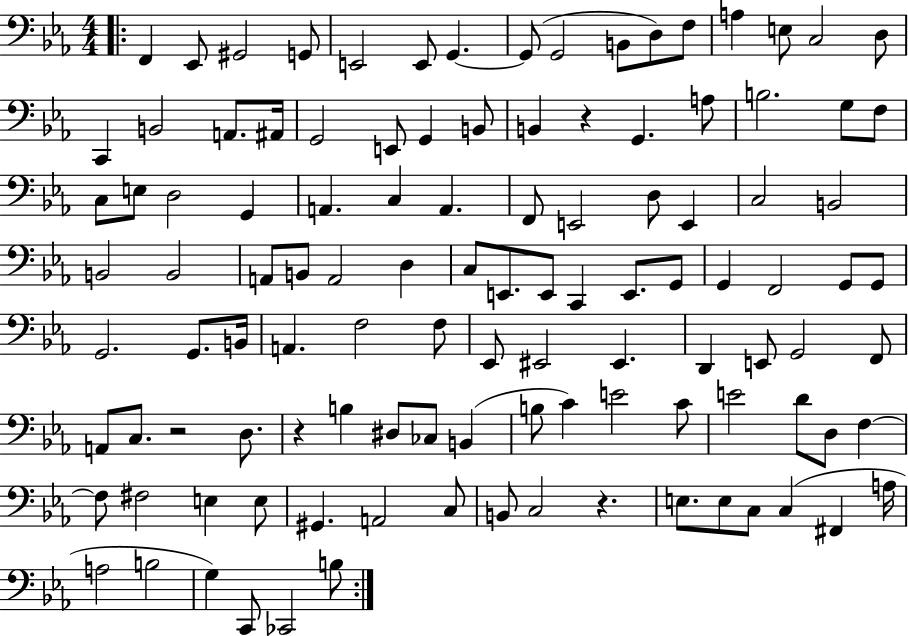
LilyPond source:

{
  \clef bass
  \numericTimeSignature
  \time 4/4
  \key ees \major
  \repeat volta 2 { \bar ".|:" f,4 ees,8 gis,2 g,8 | e,2 e,8 g,4.~ | g,8( g,2 b,8 d8) f8 | a4 e8 c2 d8 | \break c,4 b,2 a,8. ais,16 | g,2 e,8 g,4 b,8 | b,4 r4 g,4. a8 | b2. g8 f8 | \break c8 e8 d2 g,4 | a,4. c4 a,4. | f,8 e,2 d8 e,4 | c2 b,2 | \break b,2 b,2 | a,8 b,8 a,2 d4 | c8 e,8. e,8 c,4 e,8. g,8 | g,4 f,2 g,8 g,8 | \break g,2. g,8. b,16 | a,4. f2 f8 | ees,8 eis,2 eis,4. | d,4 e,8 g,2 f,8 | \break a,8 c8. r2 d8. | r4 b4 dis8 ces8 b,4( | b8 c'4) e'2 c'8 | e'2 d'8 d8 f4~ | \break f8 fis2 e4 e8 | gis,4. a,2 c8 | b,8 c2 r4. | e8. e8 c8 c4( fis,4 a16 | \break a2 b2 | g4) c,8 ces,2 b8 | }
}